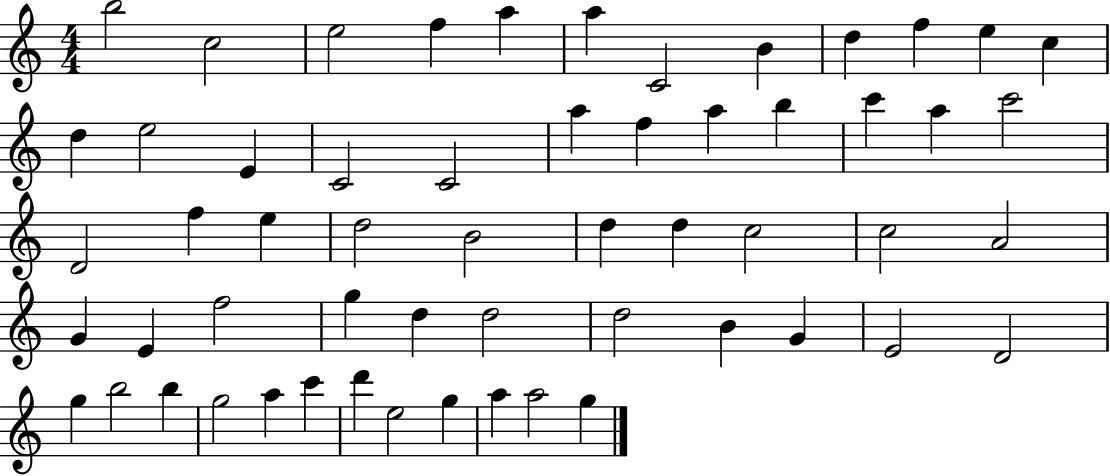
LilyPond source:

{
  \clef treble
  \numericTimeSignature
  \time 4/4
  \key c \major
  b''2 c''2 | e''2 f''4 a''4 | a''4 c'2 b'4 | d''4 f''4 e''4 c''4 | \break d''4 e''2 e'4 | c'2 c'2 | a''4 f''4 a''4 b''4 | c'''4 a''4 c'''2 | \break d'2 f''4 e''4 | d''2 b'2 | d''4 d''4 c''2 | c''2 a'2 | \break g'4 e'4 f''2 | g''4 d''4 d''2 | d''2 b'4 g'4 | e'2 d'2 | \break g''4 b''2 b''4 | g''2 a''4 c'''4 | d'''4 e''2 g''4 | a''4 a''2 g''4 | \break \bar "|."
}